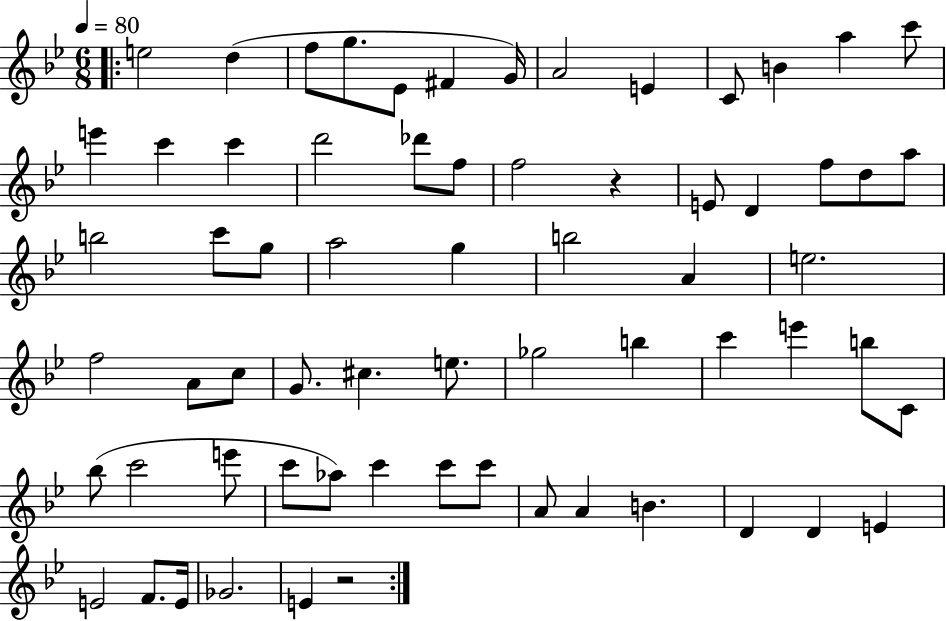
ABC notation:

X:1
T:
M:6/8
L:1/8
Q:1/4=80
K:Bb
|: =e4 (d2 | f g3/2 E ^F2 G/2) | A4 =E2 | C =B2 a2 c' |
=e'2 c'2 c'2 | d'4 _d' f | f4 z2 | =E D2 f d a |
=b4 c' g | a4 g2 | =b4 A2 | =e6 |
f4 A c | G3/2 ^c3 =e3/2 | _g4 =b2 | c'2 =e'2 =b C |
(b c'4 =e' | c' _a) c'2 c' c' | A A2 =B3 | D2 D2 =E2 |
=E4 F3/2 =E/2 | _G6 | =E2 z4 :|